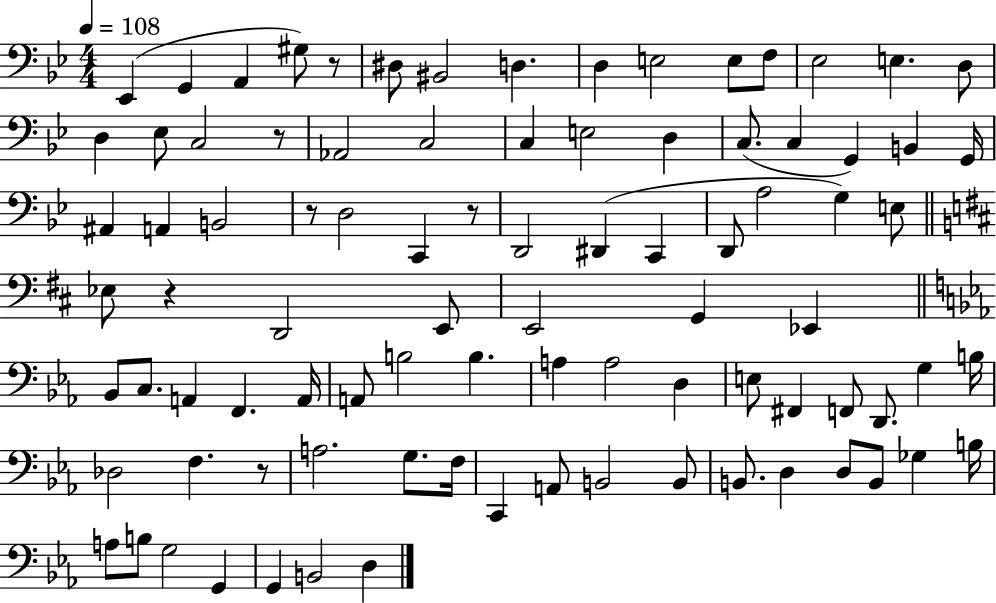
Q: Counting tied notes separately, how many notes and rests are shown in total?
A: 90